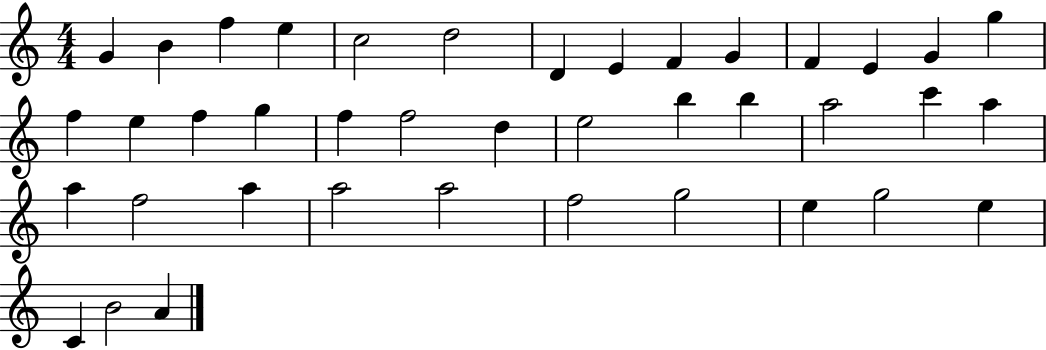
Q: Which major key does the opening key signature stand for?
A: C major